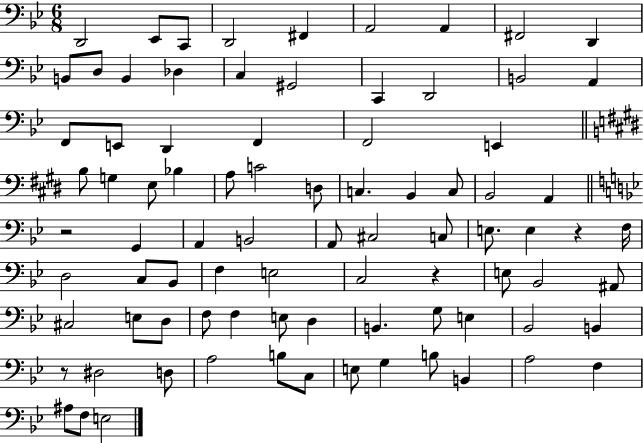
{
  \clef bass
  \numericTimeSignature
  \time 6/8
  \key bes \major
  d,2 ees,8 c,8 | d,2 fis,4 | a,2 a,4 | fis,2 d,4 | \break b,8 d8 b,4 des4 | c4 gis,2 | c,4 d,2 | b,2 a,4 | \break f,8 e,8 d,4 f,4 | f,2 e,4 | \bar "||" \break \key e \major b8 g4 e8 bes4 | a8 c'2 d8 | c4. b,4 c8 | b,2 a,4 | \break \bar "||" \break \key bes \major r2 g,4 | a,4 b,2 | a,8 cis2 c8 | e8. e4 r4 f16 | \break d2 c8 bes,8 | f4 e2 | c2 r4 | e8 bes,2 ais,8 | \break cis2 e8 d8 | f8 f4 e8 d4 | b,4. g8 e4 | bes,2 b,4 | \break r8 dis2 d8 | a2 b8 c8 | e8 g4 b8 b,4 | a2 f4 | \break ais8 f8 e2 | \bar "|."
}